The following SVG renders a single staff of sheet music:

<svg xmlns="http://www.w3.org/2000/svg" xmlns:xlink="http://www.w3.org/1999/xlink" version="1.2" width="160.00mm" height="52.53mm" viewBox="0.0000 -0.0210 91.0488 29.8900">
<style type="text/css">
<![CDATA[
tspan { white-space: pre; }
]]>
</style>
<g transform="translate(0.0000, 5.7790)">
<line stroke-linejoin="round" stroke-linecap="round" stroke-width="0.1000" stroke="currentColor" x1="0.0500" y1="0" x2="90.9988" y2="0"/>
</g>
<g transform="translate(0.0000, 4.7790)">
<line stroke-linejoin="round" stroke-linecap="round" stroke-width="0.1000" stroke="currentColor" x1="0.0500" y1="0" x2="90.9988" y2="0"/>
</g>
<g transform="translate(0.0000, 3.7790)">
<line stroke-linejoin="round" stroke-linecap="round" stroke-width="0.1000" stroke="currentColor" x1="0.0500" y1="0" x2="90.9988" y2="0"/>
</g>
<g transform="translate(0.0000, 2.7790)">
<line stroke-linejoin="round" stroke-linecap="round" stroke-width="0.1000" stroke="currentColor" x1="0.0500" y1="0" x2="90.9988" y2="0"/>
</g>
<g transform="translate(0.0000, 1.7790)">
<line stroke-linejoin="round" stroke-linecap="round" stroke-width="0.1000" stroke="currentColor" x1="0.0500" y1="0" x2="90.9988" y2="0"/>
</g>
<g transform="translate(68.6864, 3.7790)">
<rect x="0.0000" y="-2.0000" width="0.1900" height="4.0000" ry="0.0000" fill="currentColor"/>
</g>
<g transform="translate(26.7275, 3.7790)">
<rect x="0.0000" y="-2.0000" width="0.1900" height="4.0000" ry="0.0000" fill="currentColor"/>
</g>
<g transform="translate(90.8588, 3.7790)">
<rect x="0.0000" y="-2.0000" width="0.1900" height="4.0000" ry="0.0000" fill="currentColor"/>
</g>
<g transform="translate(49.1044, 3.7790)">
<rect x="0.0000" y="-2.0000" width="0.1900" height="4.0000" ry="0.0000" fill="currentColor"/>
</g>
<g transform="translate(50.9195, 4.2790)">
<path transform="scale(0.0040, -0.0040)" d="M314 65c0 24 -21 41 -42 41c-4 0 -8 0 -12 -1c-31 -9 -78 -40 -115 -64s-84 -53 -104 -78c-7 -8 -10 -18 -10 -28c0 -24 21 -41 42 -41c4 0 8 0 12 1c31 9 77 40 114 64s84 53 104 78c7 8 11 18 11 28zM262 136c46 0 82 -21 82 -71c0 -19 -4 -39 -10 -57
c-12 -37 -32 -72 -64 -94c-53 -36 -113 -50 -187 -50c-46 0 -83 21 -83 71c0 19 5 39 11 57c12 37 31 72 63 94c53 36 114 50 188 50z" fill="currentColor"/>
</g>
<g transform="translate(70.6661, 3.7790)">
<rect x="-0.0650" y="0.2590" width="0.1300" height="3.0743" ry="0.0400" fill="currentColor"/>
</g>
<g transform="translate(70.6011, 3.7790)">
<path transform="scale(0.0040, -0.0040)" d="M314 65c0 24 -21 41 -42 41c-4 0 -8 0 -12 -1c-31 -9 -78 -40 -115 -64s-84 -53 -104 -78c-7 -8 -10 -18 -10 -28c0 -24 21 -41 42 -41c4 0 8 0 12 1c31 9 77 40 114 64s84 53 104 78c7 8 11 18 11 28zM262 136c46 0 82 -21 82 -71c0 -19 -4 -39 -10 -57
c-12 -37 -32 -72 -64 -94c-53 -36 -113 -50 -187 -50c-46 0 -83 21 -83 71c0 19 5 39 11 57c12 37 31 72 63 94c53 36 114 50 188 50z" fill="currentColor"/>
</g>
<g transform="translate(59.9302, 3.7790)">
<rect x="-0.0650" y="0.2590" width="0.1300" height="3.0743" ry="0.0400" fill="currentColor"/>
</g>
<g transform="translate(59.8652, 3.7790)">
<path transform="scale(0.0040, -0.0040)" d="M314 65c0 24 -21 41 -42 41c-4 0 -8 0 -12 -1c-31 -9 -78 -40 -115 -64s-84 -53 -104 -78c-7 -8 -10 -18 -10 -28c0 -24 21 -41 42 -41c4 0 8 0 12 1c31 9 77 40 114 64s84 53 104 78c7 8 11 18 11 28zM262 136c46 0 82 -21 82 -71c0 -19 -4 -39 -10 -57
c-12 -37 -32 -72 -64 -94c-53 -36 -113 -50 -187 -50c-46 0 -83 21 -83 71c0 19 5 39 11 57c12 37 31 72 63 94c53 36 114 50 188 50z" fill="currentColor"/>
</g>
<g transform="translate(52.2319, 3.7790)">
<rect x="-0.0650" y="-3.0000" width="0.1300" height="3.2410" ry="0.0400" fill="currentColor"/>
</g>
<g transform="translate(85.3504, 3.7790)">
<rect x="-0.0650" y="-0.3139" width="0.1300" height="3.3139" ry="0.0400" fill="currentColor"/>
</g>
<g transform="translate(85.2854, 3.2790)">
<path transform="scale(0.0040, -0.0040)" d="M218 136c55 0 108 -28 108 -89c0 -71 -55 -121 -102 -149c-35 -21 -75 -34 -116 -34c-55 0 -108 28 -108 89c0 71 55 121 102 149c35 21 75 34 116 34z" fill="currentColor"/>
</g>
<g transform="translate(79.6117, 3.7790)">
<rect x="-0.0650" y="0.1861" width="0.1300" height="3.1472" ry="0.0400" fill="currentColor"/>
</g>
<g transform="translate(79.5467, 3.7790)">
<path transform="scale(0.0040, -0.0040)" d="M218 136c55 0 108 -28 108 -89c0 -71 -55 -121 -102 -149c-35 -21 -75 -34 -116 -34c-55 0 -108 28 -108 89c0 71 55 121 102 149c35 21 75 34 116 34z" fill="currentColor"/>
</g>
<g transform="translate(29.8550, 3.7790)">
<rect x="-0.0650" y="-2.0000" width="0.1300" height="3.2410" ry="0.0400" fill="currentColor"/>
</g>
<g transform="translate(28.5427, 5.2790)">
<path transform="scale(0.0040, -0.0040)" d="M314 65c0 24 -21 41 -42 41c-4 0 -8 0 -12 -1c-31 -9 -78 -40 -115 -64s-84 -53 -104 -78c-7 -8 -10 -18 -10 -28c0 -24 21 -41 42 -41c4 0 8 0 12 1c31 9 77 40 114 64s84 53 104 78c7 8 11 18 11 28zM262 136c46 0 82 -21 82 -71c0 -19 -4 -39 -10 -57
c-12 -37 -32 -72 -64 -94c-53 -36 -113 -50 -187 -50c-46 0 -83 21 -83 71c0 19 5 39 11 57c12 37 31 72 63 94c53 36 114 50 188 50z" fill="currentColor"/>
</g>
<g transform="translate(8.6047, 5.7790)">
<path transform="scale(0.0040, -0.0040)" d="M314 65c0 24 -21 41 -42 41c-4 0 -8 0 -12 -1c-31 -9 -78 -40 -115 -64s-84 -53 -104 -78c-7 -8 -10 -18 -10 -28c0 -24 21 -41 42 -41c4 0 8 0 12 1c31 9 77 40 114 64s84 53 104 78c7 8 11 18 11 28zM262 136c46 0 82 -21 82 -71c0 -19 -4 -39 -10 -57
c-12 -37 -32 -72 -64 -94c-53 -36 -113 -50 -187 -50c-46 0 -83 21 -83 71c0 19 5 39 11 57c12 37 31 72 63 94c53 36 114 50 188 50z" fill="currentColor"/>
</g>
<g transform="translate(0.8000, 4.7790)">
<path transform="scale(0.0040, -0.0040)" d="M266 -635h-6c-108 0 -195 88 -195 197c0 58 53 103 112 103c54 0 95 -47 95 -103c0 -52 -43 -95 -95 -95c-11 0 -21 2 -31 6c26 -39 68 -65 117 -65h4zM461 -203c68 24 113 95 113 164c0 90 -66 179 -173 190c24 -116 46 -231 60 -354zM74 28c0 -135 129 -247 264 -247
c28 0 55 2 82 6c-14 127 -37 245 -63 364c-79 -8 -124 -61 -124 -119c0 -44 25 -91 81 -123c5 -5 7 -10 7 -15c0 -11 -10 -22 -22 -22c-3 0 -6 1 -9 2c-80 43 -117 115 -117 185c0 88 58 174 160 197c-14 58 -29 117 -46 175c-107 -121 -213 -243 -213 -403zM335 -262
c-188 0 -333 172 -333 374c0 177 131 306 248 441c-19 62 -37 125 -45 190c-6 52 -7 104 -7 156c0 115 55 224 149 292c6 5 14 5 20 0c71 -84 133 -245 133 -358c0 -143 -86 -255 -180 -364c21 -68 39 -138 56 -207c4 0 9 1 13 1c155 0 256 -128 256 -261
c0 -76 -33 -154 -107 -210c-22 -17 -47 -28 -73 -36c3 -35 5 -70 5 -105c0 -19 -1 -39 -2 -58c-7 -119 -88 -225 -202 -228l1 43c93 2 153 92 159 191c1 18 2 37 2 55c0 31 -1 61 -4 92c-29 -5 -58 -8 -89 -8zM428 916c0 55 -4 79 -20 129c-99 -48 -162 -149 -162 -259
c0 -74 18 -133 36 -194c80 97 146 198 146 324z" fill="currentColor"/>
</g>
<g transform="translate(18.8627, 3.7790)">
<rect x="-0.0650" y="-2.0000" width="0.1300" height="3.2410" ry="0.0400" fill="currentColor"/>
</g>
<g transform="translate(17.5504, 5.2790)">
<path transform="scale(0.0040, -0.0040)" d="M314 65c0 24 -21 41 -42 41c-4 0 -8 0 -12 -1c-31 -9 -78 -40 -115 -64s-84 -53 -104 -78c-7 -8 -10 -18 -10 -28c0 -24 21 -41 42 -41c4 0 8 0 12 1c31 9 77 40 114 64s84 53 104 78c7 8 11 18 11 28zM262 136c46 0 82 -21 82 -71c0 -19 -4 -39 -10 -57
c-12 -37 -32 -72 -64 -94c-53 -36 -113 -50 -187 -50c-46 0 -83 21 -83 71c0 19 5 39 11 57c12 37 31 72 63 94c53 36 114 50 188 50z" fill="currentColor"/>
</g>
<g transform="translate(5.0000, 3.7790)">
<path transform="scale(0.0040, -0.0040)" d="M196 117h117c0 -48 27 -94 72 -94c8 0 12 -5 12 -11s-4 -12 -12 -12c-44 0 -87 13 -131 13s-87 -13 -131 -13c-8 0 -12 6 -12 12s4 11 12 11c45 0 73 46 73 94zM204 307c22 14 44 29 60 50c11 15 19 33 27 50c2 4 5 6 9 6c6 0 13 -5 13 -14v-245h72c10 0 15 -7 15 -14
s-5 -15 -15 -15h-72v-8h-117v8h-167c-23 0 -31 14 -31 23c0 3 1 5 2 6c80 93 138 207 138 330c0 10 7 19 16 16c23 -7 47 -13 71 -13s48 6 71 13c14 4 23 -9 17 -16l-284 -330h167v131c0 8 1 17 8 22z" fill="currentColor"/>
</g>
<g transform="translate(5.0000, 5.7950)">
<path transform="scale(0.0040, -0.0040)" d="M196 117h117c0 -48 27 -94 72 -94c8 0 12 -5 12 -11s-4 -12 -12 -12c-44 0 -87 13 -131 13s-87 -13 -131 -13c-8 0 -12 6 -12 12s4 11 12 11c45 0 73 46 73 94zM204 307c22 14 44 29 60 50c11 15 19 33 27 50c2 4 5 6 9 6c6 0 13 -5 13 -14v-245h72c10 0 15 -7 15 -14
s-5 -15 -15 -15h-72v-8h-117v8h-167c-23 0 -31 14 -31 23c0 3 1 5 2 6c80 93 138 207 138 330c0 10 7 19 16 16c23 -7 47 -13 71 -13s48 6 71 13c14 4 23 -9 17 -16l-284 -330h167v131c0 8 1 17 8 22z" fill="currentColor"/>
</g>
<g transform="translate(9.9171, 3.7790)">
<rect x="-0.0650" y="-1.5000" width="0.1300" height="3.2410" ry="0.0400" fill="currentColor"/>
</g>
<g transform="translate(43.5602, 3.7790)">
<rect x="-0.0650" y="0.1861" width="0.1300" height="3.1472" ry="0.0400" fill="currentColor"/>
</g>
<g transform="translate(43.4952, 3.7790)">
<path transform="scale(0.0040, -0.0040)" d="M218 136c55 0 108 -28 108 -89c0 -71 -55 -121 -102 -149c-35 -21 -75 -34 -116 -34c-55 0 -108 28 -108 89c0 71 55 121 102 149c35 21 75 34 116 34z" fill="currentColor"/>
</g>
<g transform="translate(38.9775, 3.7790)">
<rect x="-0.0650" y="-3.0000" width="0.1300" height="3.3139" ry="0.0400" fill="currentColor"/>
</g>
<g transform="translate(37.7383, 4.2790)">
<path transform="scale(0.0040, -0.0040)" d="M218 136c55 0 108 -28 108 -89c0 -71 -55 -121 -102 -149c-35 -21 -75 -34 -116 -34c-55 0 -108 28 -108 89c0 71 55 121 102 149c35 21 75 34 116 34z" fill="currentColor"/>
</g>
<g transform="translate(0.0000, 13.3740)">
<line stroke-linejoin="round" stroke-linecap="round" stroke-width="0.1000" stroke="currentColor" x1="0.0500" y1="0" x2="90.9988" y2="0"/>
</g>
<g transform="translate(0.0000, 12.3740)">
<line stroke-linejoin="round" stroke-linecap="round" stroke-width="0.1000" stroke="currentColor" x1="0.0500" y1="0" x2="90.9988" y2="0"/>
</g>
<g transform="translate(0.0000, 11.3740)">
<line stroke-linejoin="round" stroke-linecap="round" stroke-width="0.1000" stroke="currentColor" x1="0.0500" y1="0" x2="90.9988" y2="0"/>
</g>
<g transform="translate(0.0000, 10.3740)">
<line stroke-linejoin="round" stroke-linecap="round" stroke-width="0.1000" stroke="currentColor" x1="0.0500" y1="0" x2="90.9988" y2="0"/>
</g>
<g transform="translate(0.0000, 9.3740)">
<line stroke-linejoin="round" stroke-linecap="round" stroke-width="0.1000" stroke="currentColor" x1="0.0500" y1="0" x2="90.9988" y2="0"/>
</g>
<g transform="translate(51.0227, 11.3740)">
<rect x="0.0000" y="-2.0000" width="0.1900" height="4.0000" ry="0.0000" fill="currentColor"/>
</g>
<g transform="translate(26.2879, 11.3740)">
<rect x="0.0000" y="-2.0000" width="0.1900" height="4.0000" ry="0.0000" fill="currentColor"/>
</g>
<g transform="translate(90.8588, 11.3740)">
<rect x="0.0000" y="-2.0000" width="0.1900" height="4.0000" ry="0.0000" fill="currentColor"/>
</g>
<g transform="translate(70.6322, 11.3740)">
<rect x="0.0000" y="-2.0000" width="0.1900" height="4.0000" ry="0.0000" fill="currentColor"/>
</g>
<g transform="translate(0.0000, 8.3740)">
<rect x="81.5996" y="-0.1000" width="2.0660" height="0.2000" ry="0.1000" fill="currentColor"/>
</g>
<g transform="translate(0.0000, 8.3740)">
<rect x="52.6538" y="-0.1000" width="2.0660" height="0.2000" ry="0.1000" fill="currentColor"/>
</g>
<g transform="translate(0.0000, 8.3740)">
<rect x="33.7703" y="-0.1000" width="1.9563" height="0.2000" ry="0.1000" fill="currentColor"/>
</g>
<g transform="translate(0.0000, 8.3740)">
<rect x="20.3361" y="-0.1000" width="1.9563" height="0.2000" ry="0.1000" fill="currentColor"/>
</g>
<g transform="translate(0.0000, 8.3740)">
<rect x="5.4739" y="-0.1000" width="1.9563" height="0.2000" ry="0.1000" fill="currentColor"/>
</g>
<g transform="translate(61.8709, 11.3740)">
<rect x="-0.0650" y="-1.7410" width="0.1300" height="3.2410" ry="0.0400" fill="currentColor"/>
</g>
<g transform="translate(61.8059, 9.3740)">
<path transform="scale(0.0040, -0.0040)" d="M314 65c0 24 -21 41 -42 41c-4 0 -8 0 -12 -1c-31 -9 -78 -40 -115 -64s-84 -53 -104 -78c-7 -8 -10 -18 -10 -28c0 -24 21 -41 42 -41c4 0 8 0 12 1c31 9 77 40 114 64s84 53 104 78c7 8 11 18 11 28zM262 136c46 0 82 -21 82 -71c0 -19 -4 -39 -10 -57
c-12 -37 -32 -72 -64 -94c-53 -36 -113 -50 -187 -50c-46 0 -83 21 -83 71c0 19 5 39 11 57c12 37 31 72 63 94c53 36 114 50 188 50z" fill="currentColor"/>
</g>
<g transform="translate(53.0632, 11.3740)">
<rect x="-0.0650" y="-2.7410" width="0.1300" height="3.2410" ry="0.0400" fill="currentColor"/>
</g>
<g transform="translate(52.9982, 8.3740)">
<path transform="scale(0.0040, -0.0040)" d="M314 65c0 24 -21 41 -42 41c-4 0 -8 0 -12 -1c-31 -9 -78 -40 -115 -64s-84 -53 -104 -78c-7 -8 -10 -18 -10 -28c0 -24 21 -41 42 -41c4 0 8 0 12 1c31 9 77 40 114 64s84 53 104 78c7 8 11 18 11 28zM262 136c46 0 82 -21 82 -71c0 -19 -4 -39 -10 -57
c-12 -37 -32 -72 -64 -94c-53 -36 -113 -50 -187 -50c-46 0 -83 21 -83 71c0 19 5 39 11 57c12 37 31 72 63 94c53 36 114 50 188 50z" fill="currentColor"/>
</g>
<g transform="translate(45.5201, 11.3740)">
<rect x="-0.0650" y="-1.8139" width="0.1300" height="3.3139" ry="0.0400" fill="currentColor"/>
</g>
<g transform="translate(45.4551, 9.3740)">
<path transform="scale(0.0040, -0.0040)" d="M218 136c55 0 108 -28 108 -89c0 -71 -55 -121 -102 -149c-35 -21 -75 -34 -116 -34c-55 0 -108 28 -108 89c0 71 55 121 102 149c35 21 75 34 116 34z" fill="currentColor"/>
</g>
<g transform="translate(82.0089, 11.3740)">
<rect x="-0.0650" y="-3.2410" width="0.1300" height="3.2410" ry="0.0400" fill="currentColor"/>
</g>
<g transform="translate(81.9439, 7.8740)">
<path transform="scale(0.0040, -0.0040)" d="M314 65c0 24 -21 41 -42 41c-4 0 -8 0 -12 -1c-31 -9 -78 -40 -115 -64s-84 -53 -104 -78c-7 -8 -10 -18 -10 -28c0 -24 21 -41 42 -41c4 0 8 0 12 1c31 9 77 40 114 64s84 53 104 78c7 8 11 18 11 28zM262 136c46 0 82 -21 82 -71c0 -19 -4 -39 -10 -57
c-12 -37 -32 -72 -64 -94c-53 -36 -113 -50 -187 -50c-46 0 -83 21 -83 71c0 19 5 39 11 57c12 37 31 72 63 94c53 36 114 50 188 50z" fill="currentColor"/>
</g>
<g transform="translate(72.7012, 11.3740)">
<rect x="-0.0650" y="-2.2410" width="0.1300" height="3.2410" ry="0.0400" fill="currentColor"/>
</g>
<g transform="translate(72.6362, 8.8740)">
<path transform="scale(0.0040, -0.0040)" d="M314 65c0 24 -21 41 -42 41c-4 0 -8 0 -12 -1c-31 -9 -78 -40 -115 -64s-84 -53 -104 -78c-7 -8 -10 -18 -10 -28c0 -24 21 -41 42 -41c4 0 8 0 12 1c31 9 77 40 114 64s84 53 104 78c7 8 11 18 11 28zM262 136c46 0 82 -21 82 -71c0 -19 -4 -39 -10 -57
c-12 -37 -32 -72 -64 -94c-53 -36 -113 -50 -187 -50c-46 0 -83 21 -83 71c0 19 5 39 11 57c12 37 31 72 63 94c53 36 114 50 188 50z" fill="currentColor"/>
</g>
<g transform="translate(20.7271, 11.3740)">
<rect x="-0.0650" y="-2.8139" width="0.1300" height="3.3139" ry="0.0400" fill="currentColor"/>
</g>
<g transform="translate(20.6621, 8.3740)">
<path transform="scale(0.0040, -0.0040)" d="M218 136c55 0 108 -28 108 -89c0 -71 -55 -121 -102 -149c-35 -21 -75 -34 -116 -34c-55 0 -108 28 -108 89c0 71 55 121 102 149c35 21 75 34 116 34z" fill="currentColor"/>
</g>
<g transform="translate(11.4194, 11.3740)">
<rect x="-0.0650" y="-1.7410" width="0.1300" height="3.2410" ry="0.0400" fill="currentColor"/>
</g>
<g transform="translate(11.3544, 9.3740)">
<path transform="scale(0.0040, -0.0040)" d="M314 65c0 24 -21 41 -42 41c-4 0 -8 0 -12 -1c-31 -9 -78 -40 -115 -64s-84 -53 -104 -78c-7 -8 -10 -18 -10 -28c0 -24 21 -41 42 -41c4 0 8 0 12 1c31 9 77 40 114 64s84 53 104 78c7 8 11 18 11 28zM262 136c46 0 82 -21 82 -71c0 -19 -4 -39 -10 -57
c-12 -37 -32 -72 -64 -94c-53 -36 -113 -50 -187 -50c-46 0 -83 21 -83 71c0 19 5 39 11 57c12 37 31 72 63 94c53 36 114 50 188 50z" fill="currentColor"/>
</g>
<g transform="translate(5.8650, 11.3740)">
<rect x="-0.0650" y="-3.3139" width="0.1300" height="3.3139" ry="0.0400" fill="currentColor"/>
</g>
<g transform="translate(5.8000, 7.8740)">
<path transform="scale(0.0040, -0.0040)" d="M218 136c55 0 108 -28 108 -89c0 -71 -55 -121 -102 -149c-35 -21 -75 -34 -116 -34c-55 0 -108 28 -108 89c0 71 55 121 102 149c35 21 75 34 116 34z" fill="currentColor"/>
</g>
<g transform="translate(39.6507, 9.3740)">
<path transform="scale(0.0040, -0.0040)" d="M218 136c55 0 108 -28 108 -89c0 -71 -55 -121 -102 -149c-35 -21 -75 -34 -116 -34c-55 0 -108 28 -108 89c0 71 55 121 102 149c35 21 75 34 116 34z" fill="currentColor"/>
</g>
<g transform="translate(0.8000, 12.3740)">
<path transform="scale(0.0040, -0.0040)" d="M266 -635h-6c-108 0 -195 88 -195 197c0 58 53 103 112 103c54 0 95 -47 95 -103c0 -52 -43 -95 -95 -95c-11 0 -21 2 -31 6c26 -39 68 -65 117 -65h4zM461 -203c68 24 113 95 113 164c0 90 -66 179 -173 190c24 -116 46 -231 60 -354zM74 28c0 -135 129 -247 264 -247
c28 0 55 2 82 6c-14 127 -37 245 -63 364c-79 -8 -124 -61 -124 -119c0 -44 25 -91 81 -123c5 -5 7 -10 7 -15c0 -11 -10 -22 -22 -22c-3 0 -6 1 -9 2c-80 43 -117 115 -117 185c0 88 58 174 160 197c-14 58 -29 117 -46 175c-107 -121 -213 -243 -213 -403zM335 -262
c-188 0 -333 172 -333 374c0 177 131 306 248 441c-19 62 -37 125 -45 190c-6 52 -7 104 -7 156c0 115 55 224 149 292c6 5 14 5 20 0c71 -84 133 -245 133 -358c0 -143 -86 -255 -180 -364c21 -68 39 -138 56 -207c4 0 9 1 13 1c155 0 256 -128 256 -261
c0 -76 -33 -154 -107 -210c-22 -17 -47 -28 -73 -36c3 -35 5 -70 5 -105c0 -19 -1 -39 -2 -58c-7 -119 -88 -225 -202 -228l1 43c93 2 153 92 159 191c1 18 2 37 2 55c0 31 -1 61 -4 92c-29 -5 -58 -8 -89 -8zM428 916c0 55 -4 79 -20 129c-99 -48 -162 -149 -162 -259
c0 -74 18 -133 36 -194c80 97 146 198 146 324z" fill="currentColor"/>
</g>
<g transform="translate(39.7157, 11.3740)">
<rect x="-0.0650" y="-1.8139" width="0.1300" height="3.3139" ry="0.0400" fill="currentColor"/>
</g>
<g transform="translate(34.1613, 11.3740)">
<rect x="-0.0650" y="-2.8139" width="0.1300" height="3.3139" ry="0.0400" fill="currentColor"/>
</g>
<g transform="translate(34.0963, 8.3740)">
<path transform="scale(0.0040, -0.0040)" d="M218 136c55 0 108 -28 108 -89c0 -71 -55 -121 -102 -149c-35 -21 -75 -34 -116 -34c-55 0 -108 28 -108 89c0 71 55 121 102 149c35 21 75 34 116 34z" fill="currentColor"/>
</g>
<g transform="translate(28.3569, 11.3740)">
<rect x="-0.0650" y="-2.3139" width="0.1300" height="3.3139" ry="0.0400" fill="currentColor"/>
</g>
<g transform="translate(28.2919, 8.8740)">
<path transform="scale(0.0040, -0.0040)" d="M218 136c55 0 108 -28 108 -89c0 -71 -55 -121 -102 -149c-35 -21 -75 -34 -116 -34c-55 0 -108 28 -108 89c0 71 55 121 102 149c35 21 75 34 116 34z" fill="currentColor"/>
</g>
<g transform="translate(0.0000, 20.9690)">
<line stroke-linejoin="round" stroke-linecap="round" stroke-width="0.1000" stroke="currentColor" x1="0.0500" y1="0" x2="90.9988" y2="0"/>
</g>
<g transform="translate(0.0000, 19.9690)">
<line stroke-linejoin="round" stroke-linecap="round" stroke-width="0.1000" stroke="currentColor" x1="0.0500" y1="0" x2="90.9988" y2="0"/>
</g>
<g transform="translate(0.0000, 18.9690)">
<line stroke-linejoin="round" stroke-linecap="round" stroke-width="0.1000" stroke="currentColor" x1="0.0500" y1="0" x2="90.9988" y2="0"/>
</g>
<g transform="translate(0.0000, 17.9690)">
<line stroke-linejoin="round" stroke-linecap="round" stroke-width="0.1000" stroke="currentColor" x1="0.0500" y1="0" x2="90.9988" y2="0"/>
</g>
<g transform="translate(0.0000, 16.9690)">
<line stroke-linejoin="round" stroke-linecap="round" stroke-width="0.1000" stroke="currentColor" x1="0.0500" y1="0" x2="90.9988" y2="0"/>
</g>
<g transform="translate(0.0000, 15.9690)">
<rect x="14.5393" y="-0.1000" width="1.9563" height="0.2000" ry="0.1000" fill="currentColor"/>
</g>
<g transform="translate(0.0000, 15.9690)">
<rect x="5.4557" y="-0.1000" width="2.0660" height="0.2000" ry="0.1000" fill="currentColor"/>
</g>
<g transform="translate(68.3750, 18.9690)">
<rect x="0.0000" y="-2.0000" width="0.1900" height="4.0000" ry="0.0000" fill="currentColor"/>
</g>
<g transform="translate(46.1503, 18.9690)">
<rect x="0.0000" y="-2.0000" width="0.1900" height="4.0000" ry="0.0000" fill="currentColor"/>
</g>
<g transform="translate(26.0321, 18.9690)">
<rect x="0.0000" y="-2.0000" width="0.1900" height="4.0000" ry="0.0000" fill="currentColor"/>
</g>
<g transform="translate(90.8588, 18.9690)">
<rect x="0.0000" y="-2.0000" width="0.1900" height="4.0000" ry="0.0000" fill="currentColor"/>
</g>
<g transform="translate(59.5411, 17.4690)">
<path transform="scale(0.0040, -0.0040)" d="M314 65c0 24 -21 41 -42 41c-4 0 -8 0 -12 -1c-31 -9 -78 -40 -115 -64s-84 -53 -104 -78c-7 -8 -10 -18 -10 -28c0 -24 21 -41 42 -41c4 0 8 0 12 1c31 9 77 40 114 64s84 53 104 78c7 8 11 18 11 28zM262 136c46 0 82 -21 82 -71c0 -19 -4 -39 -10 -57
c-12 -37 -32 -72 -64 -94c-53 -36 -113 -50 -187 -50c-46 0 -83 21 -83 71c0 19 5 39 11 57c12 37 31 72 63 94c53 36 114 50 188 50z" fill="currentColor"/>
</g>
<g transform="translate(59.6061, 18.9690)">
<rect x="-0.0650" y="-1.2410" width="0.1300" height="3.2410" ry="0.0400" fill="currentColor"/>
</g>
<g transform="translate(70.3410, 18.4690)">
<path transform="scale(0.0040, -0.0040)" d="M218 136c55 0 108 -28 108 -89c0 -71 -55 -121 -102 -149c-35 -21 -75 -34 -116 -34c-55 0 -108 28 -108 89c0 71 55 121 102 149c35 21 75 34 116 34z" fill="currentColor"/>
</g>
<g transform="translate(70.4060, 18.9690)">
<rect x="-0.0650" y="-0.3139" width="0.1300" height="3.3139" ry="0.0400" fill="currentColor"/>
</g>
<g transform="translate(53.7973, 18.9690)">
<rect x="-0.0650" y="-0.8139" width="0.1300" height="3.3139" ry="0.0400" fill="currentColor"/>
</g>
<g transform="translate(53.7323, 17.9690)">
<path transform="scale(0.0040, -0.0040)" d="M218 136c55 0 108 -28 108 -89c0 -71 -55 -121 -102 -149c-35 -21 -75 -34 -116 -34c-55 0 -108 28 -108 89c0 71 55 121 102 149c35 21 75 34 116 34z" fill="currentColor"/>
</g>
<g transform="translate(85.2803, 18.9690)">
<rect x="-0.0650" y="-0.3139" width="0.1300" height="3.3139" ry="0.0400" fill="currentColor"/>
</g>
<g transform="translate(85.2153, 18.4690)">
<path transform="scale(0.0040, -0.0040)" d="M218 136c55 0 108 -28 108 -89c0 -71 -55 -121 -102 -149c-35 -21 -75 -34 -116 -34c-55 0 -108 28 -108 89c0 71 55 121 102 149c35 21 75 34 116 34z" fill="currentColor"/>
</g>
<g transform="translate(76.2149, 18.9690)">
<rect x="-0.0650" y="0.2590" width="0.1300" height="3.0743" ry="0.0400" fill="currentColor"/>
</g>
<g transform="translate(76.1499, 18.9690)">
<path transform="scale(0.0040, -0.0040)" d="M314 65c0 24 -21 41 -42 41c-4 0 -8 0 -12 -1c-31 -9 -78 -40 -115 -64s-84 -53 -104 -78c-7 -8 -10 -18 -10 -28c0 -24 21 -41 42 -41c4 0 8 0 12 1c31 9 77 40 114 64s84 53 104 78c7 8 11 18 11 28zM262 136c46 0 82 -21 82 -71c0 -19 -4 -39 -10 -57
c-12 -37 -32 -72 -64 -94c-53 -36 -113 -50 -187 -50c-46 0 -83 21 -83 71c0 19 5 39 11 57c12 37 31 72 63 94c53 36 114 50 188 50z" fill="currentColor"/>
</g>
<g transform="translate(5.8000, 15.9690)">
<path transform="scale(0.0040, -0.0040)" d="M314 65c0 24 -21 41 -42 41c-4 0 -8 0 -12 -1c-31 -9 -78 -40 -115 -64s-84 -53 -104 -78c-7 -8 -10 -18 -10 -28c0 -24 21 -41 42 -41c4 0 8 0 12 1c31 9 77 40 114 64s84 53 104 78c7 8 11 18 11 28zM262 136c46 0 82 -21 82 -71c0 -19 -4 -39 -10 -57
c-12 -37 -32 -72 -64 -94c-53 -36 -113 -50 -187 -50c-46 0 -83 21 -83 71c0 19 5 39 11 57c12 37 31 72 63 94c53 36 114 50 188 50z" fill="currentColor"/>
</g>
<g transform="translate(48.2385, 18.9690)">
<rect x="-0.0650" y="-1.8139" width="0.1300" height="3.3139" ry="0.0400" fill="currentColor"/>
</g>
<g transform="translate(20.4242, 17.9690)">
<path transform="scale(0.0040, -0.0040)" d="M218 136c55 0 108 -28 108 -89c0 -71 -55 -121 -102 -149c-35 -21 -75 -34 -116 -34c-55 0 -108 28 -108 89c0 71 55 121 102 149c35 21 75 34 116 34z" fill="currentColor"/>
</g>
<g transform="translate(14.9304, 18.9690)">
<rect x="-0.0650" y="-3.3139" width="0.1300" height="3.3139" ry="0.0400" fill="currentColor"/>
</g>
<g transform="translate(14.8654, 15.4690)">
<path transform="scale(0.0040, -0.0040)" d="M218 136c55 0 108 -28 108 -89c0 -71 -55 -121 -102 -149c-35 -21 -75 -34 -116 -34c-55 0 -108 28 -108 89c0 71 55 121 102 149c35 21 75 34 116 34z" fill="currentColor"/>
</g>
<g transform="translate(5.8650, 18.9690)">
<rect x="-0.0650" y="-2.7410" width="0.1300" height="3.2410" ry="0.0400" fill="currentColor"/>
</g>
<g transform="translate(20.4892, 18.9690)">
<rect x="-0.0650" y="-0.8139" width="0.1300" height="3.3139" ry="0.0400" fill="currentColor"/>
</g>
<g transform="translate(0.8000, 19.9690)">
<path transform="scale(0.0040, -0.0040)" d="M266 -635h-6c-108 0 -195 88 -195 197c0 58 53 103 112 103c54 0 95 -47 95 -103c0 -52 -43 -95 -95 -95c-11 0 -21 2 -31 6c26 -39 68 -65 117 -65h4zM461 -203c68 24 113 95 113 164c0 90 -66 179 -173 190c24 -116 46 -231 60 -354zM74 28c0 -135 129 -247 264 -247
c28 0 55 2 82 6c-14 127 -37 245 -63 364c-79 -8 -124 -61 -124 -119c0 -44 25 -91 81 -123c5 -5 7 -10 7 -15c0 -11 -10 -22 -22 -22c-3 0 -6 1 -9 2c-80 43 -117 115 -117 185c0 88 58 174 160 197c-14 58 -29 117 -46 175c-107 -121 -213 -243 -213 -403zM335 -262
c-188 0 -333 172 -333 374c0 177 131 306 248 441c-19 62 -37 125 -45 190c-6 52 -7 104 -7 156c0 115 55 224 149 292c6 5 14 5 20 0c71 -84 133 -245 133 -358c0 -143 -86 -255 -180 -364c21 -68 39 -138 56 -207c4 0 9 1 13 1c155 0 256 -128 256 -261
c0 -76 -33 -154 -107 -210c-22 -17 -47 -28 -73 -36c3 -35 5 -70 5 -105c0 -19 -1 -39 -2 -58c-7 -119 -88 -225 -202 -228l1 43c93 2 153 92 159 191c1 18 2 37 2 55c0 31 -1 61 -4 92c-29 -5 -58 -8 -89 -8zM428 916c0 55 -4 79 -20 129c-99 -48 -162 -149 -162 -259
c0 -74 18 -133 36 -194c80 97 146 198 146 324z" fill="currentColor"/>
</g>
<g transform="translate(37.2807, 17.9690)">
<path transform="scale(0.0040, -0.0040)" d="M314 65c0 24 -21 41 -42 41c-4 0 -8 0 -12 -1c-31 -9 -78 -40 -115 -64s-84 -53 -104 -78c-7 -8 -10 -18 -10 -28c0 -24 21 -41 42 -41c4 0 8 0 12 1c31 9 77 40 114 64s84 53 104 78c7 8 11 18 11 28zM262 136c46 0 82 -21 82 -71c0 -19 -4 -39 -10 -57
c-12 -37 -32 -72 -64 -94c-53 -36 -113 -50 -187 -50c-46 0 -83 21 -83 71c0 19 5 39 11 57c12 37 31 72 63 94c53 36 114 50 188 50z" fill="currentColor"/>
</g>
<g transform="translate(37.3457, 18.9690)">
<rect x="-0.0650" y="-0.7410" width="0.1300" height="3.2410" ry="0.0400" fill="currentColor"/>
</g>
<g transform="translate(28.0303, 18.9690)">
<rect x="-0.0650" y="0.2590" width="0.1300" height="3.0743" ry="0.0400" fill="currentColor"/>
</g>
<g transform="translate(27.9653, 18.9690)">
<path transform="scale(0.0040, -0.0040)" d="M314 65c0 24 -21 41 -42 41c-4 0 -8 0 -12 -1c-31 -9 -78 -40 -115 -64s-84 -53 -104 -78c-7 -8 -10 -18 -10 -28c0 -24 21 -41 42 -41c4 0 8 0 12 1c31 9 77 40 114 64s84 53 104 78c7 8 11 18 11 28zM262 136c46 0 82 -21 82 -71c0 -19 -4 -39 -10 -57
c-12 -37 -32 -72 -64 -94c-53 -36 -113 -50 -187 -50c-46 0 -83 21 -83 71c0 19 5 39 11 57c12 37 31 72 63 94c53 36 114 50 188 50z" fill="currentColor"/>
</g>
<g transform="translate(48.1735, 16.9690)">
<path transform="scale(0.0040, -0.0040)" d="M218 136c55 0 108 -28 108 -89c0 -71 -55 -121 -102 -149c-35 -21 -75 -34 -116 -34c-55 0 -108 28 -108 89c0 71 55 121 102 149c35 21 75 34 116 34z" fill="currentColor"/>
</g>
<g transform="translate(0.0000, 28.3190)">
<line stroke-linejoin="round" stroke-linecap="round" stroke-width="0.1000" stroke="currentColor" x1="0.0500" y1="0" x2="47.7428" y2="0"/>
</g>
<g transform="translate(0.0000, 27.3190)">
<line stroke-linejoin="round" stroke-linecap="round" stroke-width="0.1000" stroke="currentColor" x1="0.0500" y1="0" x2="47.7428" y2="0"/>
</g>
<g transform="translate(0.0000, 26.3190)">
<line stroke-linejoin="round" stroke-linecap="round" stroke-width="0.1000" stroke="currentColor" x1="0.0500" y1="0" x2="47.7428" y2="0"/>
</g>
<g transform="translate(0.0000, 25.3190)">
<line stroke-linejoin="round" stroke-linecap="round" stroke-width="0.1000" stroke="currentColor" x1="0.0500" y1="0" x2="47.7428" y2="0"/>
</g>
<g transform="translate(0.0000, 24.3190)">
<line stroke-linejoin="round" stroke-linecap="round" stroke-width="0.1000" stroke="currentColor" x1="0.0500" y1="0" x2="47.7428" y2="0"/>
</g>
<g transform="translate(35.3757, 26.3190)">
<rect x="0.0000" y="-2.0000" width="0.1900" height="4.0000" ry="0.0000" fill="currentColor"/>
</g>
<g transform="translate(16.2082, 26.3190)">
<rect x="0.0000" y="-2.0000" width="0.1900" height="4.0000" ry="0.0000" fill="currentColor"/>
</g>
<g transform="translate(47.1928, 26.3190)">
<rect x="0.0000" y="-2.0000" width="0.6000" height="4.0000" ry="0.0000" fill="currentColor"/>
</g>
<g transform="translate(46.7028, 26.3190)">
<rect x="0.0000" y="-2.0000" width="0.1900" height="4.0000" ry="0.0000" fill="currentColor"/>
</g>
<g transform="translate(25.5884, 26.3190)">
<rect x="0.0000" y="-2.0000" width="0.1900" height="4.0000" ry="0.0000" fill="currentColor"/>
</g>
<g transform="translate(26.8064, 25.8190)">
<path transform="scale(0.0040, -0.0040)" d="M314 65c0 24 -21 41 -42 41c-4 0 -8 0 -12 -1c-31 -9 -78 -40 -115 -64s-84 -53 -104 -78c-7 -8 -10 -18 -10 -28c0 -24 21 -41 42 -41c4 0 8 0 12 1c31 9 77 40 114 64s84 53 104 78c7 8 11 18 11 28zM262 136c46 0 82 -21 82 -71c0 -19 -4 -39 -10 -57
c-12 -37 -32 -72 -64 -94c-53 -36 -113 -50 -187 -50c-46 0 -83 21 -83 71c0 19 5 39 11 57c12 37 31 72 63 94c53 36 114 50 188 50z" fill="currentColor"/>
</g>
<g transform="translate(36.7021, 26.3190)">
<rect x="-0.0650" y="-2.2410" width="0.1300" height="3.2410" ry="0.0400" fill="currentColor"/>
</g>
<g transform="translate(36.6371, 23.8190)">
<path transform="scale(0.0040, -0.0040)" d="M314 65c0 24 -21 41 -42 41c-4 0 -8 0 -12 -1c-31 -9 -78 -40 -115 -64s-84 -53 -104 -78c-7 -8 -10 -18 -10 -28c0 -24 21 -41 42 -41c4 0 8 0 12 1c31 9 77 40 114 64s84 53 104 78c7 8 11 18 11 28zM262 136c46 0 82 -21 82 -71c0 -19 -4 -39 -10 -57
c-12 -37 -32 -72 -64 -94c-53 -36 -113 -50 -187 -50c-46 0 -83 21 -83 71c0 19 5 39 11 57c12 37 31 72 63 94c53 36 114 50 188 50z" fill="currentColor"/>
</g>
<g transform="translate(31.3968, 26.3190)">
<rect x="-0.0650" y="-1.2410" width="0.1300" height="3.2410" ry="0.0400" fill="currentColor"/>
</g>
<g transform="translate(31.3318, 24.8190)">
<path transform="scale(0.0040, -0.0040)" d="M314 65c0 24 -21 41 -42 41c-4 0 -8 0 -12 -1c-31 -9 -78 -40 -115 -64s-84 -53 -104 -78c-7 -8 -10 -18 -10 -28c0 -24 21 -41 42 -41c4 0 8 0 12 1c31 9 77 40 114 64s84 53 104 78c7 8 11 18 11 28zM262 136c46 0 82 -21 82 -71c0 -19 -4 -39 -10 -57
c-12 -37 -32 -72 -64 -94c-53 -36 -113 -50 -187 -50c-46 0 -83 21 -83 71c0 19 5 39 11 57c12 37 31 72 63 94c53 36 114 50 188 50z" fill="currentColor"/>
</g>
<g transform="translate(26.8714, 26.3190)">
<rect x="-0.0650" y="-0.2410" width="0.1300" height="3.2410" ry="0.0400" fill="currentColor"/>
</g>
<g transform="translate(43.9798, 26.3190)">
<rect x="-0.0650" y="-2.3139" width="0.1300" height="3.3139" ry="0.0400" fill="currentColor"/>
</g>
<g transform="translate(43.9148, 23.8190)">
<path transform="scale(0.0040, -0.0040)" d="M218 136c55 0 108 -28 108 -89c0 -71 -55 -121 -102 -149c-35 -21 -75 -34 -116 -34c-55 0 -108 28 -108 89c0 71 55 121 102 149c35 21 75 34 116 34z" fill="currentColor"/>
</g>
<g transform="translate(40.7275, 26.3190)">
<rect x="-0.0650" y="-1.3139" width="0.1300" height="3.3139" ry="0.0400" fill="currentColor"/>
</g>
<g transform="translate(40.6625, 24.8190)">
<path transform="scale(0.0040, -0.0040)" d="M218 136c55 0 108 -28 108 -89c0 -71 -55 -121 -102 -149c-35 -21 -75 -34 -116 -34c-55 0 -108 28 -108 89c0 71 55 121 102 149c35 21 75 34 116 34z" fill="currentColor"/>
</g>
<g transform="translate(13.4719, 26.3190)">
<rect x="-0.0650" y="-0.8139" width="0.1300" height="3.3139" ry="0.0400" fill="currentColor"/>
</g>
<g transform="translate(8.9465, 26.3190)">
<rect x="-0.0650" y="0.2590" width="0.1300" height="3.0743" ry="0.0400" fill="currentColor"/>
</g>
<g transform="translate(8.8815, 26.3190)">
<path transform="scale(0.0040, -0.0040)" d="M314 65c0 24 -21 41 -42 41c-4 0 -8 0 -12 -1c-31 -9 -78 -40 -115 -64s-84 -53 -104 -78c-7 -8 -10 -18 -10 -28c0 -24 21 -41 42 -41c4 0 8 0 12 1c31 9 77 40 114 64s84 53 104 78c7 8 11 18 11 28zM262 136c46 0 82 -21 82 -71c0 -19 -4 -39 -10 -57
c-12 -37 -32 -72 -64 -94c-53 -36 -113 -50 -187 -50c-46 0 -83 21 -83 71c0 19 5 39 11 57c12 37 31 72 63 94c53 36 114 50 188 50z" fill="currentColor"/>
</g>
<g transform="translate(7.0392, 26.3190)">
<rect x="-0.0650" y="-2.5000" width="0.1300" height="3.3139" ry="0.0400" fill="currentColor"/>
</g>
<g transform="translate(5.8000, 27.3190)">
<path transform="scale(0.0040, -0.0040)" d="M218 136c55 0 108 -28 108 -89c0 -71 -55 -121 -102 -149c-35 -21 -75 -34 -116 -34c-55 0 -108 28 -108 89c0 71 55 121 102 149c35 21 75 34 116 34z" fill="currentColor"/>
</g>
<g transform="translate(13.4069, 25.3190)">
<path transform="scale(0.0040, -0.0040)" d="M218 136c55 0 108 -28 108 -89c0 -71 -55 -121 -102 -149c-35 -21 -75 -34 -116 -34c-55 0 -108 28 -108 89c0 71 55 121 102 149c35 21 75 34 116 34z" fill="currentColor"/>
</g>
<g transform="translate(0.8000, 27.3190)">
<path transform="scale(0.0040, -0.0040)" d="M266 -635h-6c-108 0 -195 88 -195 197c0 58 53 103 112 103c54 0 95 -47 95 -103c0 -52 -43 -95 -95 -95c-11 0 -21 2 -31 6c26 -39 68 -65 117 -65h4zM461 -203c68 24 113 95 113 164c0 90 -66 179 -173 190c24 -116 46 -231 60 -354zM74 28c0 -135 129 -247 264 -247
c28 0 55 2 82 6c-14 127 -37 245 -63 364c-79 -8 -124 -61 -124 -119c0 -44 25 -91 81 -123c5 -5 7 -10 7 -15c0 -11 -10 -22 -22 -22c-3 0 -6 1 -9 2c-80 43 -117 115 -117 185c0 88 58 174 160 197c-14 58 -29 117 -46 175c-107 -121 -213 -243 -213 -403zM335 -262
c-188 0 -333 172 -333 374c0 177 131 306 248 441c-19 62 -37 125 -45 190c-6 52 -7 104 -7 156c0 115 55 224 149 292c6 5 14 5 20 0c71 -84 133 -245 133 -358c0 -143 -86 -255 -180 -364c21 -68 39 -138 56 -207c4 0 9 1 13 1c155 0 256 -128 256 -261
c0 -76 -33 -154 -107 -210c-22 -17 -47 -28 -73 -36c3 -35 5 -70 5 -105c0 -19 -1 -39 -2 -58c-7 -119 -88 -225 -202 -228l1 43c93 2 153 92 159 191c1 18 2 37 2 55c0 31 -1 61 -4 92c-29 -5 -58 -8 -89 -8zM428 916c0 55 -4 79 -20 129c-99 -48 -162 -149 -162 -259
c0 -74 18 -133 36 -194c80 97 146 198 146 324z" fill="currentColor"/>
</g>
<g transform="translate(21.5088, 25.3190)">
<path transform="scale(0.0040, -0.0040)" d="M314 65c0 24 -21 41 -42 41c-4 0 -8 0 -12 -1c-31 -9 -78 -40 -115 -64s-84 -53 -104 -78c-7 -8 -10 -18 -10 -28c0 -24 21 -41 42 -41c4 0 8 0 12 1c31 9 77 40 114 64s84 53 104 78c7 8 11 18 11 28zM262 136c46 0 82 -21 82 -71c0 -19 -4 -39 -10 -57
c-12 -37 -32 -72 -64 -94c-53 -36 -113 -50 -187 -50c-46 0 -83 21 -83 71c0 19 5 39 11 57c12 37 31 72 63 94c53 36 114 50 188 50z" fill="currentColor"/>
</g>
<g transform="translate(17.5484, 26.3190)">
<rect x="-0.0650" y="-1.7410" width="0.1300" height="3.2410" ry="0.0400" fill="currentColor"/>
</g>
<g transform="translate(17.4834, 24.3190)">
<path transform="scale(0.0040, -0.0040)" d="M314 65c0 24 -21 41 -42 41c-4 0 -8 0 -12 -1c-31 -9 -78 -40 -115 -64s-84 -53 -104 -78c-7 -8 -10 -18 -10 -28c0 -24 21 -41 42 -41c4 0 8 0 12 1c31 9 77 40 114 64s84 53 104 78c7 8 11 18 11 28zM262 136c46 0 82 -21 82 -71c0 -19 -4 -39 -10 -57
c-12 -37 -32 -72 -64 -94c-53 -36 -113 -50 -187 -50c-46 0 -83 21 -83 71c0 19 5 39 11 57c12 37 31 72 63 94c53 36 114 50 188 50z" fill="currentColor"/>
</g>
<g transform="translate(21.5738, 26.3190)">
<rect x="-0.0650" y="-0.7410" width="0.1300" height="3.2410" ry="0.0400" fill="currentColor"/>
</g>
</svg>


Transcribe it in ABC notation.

X:1
T:
M:4/4
L:1/8
K:C
E4 F4 | F4 A2 B2 | A4 B4 | B4 B2 c2 |
b2 f4 a2 | g2 a2 f2 f2 | a4 f4 | g4 b4 |
a4 b2 d2 | B4 d4 | f2 d2 e4 | c2 B4 c2 |
G2 B4 d2 | f4 d4 | c4 e4 | g4 e2 g2 |]